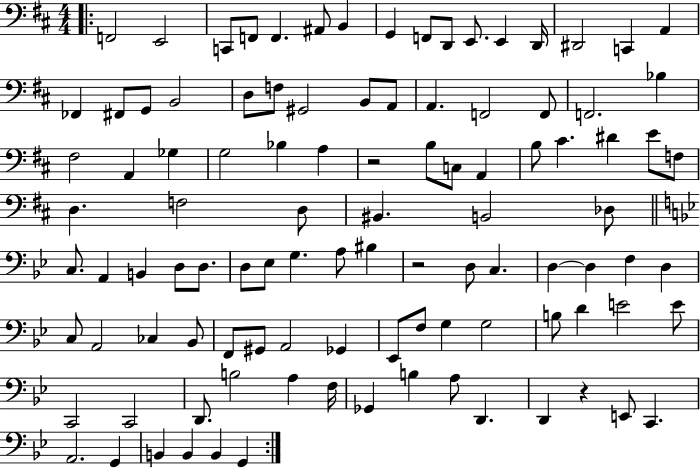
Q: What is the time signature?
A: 4/4